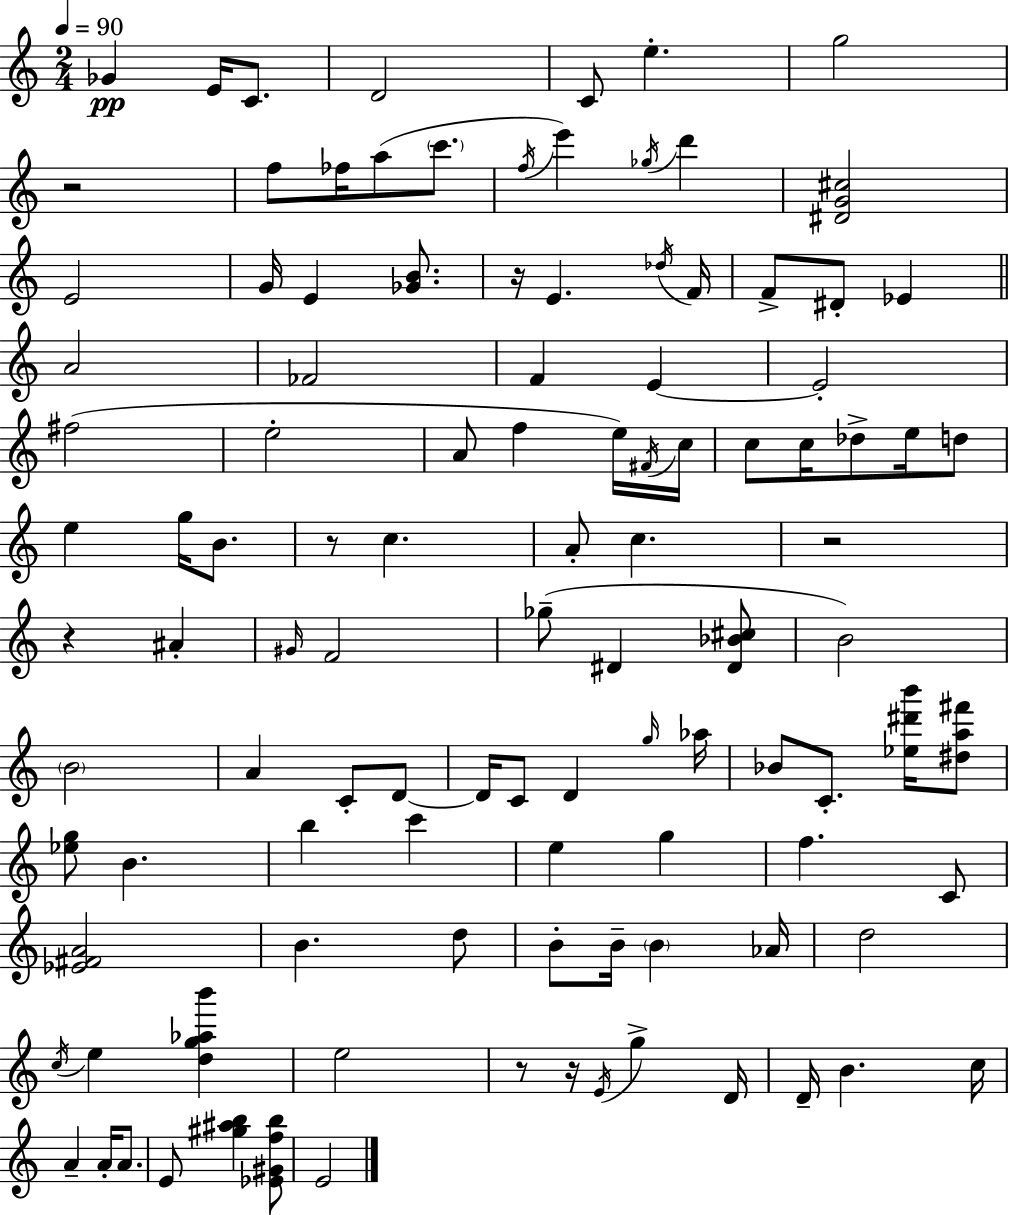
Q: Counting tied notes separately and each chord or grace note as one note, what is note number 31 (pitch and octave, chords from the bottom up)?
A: E4